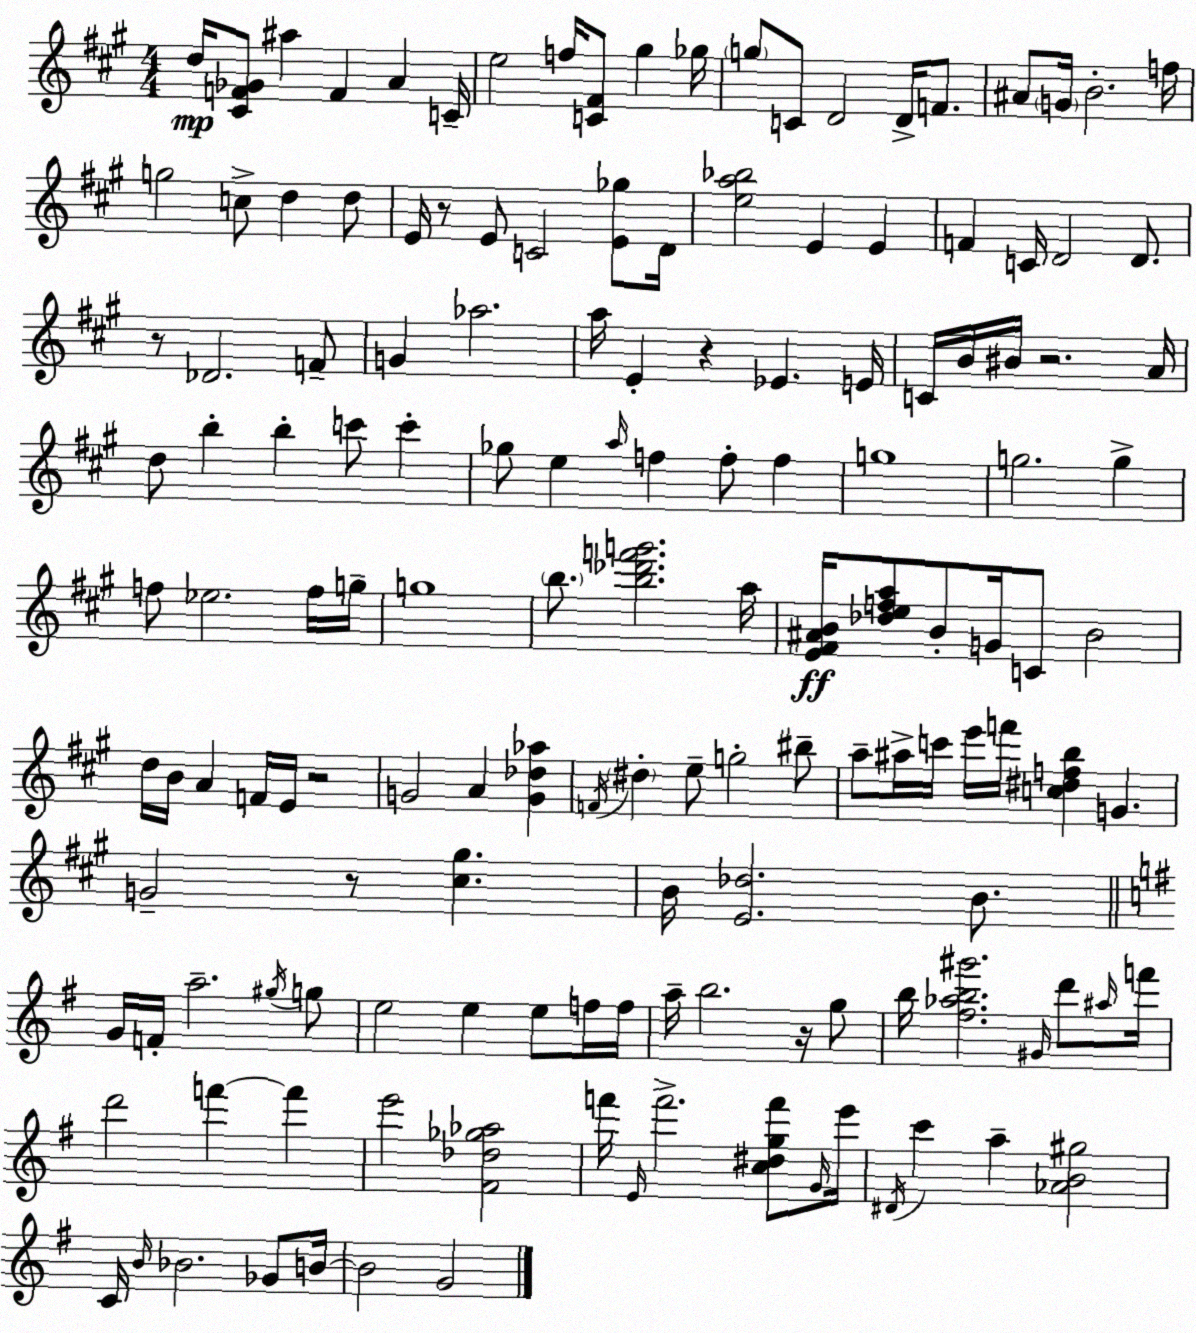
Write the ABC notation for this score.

X:1
T:
M:4/4
L:1/8
K:A
!mp!d/2 [C=F_G] ^a2 =F2 =A2 !tenuto!=C/2 | e4 =f/2 [=C^F] g2 _g/2 | =g =C D4 !accent!D/2 =F3/2 | ^A =G/2 .B6 =f/2 |
=g4 !accent!=c d2 d | E/2 z E =C4 [E_g] D/2 | [ea_b]4 E2 E2 | =F2 =C/2 D4 D3/2 |
z _D6 !tenuto!=F | =G2 _a6 | a/2 .E2 z2 _E3 =E/2 | =C/2 B/2 ^B/2 z6 A/2 |
d .b2 .b2 =c' .=c'2 | _g e2 {a/2} =f2 .=f =f2 | =g8 | =g6 !accent!=g2 |
=f _e6 =f/2 !tenuto!=g/2 | =g8 | b3/2 [b_d'=f'=g']6 a/2 | !ff![EF^AB]/2 [_de=f=a] .B =G/2 =C B4 |
d/2 B/2 A2 =F/2 E/2 z4 | =G4 A2 [=G_d_a]2 | {/=F/2} .^d2 !tenuto!e .=g4 !tenuto!^b | !tenuto!a !accent!^a/2 =c'/2 e'/2 =f'/2 [=c^d=fb]2 =G3 |
!tenuto!=G4 z [c^g]3 | B/2 [E_d]6 B3/2 ||
K:G
G/2 .=F/2 !tenuto!a6 {/^g/2} =g | e4 e2 e =f/2 =f/2 | !tenuto!a/2 b6 z/2 g | b/2 [f_ab^g']6 {^G/2} d' {^a/2} =f'/2 |
d'4 =f'2- =f'2 | e'4 [F_d_g_a]4 | =f'/2 {E/2} !accent!=f'6 [c^dg=f'] {G/2} e'/2 | {/^D/2} c'2 !tenuto!a2 [_AB^g]4 |
C/2 {B/2} _B6 _G =B/2- | B4 G4 |]